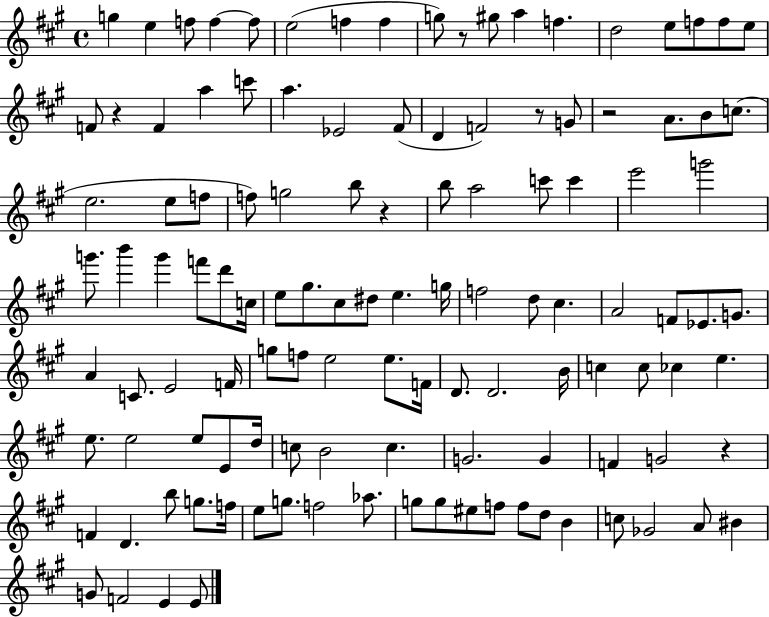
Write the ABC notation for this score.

X:1
T:
M:C
L:1/8
K:A
=g2 e2 =f =f2- =f | (e4 =f2 =f2 | =g) z ^g a2 =f3 | d4 e =f =f e |
=F z2 =F2 a2 =c' | a3 _E4 (F | D2 =F4) z =G | z4 A3/2 B (=c3/2 |
e6 e =f | =f) =g4 b z2 | b a4 =c' =c'2 | e'4 =g'4 |
=g'3/2 b'2 =g'2 =f' d' =c/2 | e g3/2 c ^d e3 =g/2 | =f4 d c3 | A4 =F _E3/2 =G3/2 |
A2 =C3/2 E4 =F/2 | =g =f e4 e3/2 =F/2 | D3/2 D6 B/2 | =c2 =c _c2 e3 |
e3/2 e4 e E d/2 | =c B4 =c3 | =G6 =G2 | =F2 =G4 z2 |
=F2 D3 b =g3/2 =f/2 | e =g3/2 =f4 _a3/2 | =g =g ^e =f =f d B2 | =c _G4 A ^B2 |
=G =F4 E2 E |]